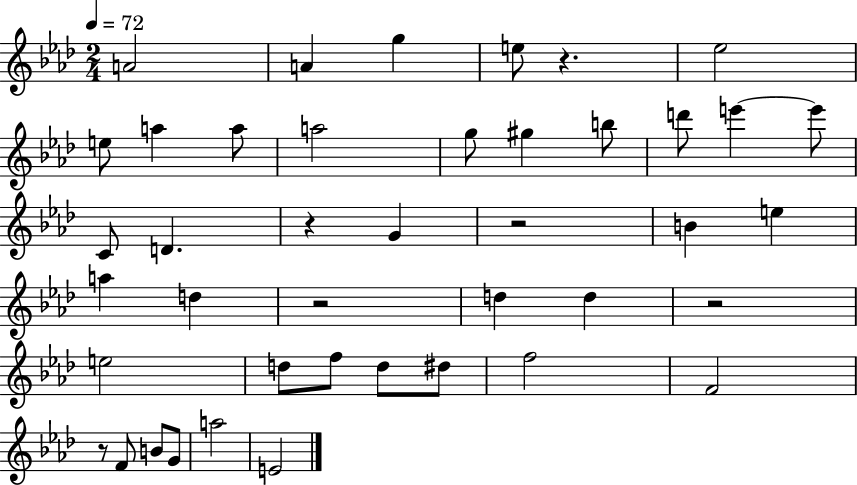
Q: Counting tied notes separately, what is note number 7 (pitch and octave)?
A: A5